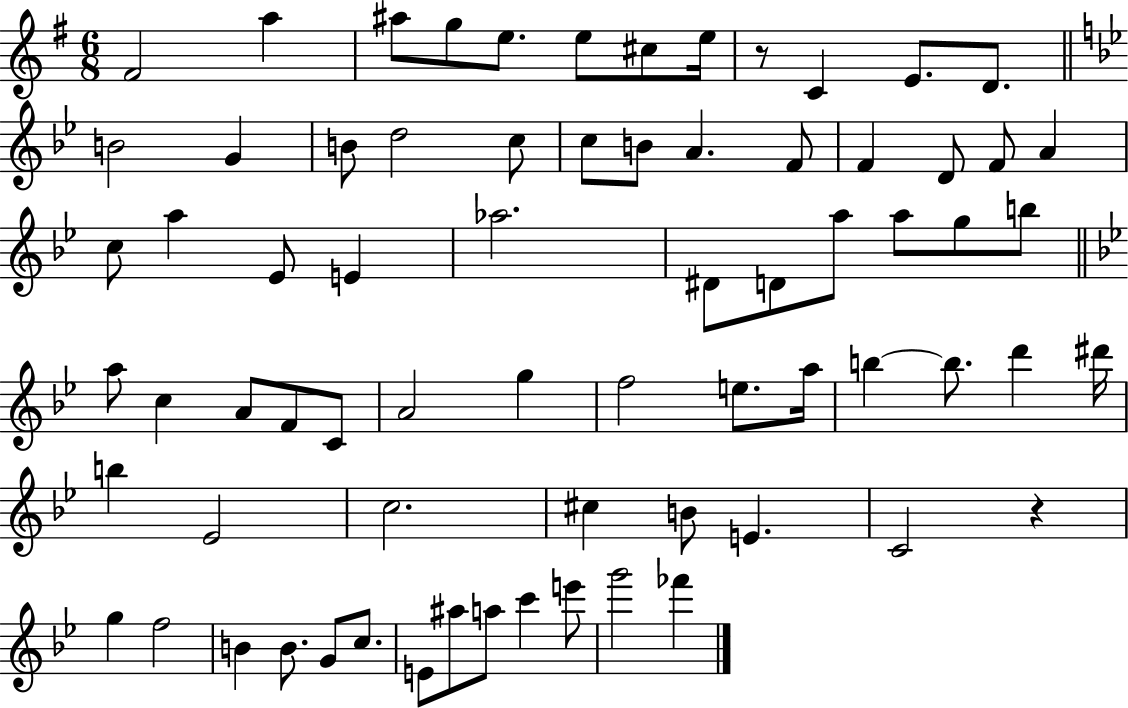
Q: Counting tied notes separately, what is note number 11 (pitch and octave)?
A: D4